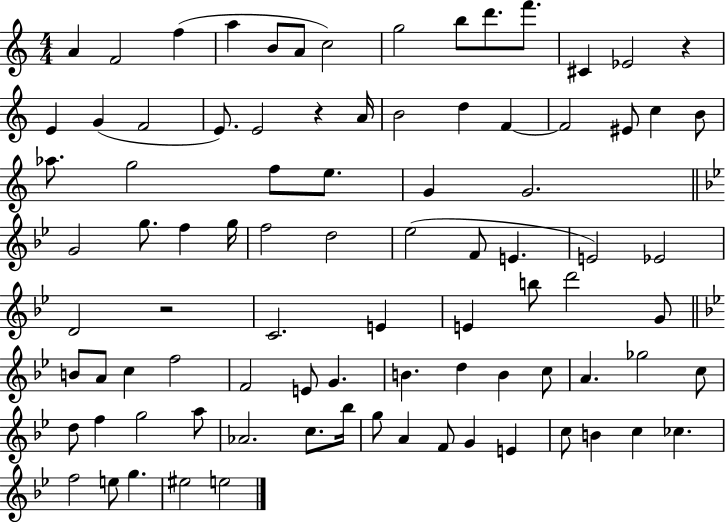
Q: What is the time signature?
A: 4/4